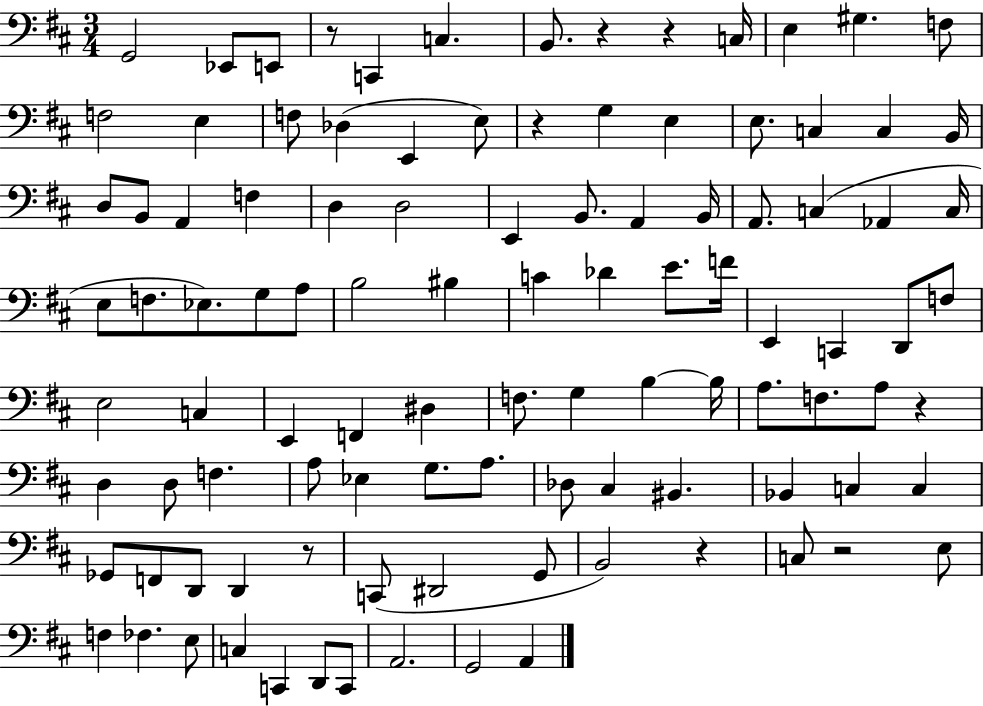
G2/h Eb2/e E2/e R/e C2/q C3/q. B2/e. R/q R/q C3/s E3/q G#3/q. F3/e F3/h E3/q F3/e Db3/q E2/q E3/e R/q G3/q E3/q E3/e. C3/q C3/q B2/s D3/e B2/e A2/q F3/q D3/q D3/h E2/q B2/e. A2/q B2/s A2/e. C3/q Ab2/q C3/s E3/e F3/e. Eb3/e. G3/e A3/e B3/h B#3/q C4/q Db4/q E4/e. F4/s E2/q C2/q D2/e F3/e E3/h C3/q E2/q F2/q D#3/q F3/e. G3/q B3/q B3/s A3/e. F3/e. A3/e R/q D3/q D3/e F3/q. A3/e Eb3/q G3/e. A3/e. Db3/e C#3/q B#2/q. Bb2/q C3/q C3/q Gb2/e F2/e D2/e D2/q R/e C2/e D#2/h G2/e B2/h R/q C3/e R/h E3/e F3/q Fb3/q. E3/e C3/q C2/q D2/e C2/e A2/h. G2/h A2/q